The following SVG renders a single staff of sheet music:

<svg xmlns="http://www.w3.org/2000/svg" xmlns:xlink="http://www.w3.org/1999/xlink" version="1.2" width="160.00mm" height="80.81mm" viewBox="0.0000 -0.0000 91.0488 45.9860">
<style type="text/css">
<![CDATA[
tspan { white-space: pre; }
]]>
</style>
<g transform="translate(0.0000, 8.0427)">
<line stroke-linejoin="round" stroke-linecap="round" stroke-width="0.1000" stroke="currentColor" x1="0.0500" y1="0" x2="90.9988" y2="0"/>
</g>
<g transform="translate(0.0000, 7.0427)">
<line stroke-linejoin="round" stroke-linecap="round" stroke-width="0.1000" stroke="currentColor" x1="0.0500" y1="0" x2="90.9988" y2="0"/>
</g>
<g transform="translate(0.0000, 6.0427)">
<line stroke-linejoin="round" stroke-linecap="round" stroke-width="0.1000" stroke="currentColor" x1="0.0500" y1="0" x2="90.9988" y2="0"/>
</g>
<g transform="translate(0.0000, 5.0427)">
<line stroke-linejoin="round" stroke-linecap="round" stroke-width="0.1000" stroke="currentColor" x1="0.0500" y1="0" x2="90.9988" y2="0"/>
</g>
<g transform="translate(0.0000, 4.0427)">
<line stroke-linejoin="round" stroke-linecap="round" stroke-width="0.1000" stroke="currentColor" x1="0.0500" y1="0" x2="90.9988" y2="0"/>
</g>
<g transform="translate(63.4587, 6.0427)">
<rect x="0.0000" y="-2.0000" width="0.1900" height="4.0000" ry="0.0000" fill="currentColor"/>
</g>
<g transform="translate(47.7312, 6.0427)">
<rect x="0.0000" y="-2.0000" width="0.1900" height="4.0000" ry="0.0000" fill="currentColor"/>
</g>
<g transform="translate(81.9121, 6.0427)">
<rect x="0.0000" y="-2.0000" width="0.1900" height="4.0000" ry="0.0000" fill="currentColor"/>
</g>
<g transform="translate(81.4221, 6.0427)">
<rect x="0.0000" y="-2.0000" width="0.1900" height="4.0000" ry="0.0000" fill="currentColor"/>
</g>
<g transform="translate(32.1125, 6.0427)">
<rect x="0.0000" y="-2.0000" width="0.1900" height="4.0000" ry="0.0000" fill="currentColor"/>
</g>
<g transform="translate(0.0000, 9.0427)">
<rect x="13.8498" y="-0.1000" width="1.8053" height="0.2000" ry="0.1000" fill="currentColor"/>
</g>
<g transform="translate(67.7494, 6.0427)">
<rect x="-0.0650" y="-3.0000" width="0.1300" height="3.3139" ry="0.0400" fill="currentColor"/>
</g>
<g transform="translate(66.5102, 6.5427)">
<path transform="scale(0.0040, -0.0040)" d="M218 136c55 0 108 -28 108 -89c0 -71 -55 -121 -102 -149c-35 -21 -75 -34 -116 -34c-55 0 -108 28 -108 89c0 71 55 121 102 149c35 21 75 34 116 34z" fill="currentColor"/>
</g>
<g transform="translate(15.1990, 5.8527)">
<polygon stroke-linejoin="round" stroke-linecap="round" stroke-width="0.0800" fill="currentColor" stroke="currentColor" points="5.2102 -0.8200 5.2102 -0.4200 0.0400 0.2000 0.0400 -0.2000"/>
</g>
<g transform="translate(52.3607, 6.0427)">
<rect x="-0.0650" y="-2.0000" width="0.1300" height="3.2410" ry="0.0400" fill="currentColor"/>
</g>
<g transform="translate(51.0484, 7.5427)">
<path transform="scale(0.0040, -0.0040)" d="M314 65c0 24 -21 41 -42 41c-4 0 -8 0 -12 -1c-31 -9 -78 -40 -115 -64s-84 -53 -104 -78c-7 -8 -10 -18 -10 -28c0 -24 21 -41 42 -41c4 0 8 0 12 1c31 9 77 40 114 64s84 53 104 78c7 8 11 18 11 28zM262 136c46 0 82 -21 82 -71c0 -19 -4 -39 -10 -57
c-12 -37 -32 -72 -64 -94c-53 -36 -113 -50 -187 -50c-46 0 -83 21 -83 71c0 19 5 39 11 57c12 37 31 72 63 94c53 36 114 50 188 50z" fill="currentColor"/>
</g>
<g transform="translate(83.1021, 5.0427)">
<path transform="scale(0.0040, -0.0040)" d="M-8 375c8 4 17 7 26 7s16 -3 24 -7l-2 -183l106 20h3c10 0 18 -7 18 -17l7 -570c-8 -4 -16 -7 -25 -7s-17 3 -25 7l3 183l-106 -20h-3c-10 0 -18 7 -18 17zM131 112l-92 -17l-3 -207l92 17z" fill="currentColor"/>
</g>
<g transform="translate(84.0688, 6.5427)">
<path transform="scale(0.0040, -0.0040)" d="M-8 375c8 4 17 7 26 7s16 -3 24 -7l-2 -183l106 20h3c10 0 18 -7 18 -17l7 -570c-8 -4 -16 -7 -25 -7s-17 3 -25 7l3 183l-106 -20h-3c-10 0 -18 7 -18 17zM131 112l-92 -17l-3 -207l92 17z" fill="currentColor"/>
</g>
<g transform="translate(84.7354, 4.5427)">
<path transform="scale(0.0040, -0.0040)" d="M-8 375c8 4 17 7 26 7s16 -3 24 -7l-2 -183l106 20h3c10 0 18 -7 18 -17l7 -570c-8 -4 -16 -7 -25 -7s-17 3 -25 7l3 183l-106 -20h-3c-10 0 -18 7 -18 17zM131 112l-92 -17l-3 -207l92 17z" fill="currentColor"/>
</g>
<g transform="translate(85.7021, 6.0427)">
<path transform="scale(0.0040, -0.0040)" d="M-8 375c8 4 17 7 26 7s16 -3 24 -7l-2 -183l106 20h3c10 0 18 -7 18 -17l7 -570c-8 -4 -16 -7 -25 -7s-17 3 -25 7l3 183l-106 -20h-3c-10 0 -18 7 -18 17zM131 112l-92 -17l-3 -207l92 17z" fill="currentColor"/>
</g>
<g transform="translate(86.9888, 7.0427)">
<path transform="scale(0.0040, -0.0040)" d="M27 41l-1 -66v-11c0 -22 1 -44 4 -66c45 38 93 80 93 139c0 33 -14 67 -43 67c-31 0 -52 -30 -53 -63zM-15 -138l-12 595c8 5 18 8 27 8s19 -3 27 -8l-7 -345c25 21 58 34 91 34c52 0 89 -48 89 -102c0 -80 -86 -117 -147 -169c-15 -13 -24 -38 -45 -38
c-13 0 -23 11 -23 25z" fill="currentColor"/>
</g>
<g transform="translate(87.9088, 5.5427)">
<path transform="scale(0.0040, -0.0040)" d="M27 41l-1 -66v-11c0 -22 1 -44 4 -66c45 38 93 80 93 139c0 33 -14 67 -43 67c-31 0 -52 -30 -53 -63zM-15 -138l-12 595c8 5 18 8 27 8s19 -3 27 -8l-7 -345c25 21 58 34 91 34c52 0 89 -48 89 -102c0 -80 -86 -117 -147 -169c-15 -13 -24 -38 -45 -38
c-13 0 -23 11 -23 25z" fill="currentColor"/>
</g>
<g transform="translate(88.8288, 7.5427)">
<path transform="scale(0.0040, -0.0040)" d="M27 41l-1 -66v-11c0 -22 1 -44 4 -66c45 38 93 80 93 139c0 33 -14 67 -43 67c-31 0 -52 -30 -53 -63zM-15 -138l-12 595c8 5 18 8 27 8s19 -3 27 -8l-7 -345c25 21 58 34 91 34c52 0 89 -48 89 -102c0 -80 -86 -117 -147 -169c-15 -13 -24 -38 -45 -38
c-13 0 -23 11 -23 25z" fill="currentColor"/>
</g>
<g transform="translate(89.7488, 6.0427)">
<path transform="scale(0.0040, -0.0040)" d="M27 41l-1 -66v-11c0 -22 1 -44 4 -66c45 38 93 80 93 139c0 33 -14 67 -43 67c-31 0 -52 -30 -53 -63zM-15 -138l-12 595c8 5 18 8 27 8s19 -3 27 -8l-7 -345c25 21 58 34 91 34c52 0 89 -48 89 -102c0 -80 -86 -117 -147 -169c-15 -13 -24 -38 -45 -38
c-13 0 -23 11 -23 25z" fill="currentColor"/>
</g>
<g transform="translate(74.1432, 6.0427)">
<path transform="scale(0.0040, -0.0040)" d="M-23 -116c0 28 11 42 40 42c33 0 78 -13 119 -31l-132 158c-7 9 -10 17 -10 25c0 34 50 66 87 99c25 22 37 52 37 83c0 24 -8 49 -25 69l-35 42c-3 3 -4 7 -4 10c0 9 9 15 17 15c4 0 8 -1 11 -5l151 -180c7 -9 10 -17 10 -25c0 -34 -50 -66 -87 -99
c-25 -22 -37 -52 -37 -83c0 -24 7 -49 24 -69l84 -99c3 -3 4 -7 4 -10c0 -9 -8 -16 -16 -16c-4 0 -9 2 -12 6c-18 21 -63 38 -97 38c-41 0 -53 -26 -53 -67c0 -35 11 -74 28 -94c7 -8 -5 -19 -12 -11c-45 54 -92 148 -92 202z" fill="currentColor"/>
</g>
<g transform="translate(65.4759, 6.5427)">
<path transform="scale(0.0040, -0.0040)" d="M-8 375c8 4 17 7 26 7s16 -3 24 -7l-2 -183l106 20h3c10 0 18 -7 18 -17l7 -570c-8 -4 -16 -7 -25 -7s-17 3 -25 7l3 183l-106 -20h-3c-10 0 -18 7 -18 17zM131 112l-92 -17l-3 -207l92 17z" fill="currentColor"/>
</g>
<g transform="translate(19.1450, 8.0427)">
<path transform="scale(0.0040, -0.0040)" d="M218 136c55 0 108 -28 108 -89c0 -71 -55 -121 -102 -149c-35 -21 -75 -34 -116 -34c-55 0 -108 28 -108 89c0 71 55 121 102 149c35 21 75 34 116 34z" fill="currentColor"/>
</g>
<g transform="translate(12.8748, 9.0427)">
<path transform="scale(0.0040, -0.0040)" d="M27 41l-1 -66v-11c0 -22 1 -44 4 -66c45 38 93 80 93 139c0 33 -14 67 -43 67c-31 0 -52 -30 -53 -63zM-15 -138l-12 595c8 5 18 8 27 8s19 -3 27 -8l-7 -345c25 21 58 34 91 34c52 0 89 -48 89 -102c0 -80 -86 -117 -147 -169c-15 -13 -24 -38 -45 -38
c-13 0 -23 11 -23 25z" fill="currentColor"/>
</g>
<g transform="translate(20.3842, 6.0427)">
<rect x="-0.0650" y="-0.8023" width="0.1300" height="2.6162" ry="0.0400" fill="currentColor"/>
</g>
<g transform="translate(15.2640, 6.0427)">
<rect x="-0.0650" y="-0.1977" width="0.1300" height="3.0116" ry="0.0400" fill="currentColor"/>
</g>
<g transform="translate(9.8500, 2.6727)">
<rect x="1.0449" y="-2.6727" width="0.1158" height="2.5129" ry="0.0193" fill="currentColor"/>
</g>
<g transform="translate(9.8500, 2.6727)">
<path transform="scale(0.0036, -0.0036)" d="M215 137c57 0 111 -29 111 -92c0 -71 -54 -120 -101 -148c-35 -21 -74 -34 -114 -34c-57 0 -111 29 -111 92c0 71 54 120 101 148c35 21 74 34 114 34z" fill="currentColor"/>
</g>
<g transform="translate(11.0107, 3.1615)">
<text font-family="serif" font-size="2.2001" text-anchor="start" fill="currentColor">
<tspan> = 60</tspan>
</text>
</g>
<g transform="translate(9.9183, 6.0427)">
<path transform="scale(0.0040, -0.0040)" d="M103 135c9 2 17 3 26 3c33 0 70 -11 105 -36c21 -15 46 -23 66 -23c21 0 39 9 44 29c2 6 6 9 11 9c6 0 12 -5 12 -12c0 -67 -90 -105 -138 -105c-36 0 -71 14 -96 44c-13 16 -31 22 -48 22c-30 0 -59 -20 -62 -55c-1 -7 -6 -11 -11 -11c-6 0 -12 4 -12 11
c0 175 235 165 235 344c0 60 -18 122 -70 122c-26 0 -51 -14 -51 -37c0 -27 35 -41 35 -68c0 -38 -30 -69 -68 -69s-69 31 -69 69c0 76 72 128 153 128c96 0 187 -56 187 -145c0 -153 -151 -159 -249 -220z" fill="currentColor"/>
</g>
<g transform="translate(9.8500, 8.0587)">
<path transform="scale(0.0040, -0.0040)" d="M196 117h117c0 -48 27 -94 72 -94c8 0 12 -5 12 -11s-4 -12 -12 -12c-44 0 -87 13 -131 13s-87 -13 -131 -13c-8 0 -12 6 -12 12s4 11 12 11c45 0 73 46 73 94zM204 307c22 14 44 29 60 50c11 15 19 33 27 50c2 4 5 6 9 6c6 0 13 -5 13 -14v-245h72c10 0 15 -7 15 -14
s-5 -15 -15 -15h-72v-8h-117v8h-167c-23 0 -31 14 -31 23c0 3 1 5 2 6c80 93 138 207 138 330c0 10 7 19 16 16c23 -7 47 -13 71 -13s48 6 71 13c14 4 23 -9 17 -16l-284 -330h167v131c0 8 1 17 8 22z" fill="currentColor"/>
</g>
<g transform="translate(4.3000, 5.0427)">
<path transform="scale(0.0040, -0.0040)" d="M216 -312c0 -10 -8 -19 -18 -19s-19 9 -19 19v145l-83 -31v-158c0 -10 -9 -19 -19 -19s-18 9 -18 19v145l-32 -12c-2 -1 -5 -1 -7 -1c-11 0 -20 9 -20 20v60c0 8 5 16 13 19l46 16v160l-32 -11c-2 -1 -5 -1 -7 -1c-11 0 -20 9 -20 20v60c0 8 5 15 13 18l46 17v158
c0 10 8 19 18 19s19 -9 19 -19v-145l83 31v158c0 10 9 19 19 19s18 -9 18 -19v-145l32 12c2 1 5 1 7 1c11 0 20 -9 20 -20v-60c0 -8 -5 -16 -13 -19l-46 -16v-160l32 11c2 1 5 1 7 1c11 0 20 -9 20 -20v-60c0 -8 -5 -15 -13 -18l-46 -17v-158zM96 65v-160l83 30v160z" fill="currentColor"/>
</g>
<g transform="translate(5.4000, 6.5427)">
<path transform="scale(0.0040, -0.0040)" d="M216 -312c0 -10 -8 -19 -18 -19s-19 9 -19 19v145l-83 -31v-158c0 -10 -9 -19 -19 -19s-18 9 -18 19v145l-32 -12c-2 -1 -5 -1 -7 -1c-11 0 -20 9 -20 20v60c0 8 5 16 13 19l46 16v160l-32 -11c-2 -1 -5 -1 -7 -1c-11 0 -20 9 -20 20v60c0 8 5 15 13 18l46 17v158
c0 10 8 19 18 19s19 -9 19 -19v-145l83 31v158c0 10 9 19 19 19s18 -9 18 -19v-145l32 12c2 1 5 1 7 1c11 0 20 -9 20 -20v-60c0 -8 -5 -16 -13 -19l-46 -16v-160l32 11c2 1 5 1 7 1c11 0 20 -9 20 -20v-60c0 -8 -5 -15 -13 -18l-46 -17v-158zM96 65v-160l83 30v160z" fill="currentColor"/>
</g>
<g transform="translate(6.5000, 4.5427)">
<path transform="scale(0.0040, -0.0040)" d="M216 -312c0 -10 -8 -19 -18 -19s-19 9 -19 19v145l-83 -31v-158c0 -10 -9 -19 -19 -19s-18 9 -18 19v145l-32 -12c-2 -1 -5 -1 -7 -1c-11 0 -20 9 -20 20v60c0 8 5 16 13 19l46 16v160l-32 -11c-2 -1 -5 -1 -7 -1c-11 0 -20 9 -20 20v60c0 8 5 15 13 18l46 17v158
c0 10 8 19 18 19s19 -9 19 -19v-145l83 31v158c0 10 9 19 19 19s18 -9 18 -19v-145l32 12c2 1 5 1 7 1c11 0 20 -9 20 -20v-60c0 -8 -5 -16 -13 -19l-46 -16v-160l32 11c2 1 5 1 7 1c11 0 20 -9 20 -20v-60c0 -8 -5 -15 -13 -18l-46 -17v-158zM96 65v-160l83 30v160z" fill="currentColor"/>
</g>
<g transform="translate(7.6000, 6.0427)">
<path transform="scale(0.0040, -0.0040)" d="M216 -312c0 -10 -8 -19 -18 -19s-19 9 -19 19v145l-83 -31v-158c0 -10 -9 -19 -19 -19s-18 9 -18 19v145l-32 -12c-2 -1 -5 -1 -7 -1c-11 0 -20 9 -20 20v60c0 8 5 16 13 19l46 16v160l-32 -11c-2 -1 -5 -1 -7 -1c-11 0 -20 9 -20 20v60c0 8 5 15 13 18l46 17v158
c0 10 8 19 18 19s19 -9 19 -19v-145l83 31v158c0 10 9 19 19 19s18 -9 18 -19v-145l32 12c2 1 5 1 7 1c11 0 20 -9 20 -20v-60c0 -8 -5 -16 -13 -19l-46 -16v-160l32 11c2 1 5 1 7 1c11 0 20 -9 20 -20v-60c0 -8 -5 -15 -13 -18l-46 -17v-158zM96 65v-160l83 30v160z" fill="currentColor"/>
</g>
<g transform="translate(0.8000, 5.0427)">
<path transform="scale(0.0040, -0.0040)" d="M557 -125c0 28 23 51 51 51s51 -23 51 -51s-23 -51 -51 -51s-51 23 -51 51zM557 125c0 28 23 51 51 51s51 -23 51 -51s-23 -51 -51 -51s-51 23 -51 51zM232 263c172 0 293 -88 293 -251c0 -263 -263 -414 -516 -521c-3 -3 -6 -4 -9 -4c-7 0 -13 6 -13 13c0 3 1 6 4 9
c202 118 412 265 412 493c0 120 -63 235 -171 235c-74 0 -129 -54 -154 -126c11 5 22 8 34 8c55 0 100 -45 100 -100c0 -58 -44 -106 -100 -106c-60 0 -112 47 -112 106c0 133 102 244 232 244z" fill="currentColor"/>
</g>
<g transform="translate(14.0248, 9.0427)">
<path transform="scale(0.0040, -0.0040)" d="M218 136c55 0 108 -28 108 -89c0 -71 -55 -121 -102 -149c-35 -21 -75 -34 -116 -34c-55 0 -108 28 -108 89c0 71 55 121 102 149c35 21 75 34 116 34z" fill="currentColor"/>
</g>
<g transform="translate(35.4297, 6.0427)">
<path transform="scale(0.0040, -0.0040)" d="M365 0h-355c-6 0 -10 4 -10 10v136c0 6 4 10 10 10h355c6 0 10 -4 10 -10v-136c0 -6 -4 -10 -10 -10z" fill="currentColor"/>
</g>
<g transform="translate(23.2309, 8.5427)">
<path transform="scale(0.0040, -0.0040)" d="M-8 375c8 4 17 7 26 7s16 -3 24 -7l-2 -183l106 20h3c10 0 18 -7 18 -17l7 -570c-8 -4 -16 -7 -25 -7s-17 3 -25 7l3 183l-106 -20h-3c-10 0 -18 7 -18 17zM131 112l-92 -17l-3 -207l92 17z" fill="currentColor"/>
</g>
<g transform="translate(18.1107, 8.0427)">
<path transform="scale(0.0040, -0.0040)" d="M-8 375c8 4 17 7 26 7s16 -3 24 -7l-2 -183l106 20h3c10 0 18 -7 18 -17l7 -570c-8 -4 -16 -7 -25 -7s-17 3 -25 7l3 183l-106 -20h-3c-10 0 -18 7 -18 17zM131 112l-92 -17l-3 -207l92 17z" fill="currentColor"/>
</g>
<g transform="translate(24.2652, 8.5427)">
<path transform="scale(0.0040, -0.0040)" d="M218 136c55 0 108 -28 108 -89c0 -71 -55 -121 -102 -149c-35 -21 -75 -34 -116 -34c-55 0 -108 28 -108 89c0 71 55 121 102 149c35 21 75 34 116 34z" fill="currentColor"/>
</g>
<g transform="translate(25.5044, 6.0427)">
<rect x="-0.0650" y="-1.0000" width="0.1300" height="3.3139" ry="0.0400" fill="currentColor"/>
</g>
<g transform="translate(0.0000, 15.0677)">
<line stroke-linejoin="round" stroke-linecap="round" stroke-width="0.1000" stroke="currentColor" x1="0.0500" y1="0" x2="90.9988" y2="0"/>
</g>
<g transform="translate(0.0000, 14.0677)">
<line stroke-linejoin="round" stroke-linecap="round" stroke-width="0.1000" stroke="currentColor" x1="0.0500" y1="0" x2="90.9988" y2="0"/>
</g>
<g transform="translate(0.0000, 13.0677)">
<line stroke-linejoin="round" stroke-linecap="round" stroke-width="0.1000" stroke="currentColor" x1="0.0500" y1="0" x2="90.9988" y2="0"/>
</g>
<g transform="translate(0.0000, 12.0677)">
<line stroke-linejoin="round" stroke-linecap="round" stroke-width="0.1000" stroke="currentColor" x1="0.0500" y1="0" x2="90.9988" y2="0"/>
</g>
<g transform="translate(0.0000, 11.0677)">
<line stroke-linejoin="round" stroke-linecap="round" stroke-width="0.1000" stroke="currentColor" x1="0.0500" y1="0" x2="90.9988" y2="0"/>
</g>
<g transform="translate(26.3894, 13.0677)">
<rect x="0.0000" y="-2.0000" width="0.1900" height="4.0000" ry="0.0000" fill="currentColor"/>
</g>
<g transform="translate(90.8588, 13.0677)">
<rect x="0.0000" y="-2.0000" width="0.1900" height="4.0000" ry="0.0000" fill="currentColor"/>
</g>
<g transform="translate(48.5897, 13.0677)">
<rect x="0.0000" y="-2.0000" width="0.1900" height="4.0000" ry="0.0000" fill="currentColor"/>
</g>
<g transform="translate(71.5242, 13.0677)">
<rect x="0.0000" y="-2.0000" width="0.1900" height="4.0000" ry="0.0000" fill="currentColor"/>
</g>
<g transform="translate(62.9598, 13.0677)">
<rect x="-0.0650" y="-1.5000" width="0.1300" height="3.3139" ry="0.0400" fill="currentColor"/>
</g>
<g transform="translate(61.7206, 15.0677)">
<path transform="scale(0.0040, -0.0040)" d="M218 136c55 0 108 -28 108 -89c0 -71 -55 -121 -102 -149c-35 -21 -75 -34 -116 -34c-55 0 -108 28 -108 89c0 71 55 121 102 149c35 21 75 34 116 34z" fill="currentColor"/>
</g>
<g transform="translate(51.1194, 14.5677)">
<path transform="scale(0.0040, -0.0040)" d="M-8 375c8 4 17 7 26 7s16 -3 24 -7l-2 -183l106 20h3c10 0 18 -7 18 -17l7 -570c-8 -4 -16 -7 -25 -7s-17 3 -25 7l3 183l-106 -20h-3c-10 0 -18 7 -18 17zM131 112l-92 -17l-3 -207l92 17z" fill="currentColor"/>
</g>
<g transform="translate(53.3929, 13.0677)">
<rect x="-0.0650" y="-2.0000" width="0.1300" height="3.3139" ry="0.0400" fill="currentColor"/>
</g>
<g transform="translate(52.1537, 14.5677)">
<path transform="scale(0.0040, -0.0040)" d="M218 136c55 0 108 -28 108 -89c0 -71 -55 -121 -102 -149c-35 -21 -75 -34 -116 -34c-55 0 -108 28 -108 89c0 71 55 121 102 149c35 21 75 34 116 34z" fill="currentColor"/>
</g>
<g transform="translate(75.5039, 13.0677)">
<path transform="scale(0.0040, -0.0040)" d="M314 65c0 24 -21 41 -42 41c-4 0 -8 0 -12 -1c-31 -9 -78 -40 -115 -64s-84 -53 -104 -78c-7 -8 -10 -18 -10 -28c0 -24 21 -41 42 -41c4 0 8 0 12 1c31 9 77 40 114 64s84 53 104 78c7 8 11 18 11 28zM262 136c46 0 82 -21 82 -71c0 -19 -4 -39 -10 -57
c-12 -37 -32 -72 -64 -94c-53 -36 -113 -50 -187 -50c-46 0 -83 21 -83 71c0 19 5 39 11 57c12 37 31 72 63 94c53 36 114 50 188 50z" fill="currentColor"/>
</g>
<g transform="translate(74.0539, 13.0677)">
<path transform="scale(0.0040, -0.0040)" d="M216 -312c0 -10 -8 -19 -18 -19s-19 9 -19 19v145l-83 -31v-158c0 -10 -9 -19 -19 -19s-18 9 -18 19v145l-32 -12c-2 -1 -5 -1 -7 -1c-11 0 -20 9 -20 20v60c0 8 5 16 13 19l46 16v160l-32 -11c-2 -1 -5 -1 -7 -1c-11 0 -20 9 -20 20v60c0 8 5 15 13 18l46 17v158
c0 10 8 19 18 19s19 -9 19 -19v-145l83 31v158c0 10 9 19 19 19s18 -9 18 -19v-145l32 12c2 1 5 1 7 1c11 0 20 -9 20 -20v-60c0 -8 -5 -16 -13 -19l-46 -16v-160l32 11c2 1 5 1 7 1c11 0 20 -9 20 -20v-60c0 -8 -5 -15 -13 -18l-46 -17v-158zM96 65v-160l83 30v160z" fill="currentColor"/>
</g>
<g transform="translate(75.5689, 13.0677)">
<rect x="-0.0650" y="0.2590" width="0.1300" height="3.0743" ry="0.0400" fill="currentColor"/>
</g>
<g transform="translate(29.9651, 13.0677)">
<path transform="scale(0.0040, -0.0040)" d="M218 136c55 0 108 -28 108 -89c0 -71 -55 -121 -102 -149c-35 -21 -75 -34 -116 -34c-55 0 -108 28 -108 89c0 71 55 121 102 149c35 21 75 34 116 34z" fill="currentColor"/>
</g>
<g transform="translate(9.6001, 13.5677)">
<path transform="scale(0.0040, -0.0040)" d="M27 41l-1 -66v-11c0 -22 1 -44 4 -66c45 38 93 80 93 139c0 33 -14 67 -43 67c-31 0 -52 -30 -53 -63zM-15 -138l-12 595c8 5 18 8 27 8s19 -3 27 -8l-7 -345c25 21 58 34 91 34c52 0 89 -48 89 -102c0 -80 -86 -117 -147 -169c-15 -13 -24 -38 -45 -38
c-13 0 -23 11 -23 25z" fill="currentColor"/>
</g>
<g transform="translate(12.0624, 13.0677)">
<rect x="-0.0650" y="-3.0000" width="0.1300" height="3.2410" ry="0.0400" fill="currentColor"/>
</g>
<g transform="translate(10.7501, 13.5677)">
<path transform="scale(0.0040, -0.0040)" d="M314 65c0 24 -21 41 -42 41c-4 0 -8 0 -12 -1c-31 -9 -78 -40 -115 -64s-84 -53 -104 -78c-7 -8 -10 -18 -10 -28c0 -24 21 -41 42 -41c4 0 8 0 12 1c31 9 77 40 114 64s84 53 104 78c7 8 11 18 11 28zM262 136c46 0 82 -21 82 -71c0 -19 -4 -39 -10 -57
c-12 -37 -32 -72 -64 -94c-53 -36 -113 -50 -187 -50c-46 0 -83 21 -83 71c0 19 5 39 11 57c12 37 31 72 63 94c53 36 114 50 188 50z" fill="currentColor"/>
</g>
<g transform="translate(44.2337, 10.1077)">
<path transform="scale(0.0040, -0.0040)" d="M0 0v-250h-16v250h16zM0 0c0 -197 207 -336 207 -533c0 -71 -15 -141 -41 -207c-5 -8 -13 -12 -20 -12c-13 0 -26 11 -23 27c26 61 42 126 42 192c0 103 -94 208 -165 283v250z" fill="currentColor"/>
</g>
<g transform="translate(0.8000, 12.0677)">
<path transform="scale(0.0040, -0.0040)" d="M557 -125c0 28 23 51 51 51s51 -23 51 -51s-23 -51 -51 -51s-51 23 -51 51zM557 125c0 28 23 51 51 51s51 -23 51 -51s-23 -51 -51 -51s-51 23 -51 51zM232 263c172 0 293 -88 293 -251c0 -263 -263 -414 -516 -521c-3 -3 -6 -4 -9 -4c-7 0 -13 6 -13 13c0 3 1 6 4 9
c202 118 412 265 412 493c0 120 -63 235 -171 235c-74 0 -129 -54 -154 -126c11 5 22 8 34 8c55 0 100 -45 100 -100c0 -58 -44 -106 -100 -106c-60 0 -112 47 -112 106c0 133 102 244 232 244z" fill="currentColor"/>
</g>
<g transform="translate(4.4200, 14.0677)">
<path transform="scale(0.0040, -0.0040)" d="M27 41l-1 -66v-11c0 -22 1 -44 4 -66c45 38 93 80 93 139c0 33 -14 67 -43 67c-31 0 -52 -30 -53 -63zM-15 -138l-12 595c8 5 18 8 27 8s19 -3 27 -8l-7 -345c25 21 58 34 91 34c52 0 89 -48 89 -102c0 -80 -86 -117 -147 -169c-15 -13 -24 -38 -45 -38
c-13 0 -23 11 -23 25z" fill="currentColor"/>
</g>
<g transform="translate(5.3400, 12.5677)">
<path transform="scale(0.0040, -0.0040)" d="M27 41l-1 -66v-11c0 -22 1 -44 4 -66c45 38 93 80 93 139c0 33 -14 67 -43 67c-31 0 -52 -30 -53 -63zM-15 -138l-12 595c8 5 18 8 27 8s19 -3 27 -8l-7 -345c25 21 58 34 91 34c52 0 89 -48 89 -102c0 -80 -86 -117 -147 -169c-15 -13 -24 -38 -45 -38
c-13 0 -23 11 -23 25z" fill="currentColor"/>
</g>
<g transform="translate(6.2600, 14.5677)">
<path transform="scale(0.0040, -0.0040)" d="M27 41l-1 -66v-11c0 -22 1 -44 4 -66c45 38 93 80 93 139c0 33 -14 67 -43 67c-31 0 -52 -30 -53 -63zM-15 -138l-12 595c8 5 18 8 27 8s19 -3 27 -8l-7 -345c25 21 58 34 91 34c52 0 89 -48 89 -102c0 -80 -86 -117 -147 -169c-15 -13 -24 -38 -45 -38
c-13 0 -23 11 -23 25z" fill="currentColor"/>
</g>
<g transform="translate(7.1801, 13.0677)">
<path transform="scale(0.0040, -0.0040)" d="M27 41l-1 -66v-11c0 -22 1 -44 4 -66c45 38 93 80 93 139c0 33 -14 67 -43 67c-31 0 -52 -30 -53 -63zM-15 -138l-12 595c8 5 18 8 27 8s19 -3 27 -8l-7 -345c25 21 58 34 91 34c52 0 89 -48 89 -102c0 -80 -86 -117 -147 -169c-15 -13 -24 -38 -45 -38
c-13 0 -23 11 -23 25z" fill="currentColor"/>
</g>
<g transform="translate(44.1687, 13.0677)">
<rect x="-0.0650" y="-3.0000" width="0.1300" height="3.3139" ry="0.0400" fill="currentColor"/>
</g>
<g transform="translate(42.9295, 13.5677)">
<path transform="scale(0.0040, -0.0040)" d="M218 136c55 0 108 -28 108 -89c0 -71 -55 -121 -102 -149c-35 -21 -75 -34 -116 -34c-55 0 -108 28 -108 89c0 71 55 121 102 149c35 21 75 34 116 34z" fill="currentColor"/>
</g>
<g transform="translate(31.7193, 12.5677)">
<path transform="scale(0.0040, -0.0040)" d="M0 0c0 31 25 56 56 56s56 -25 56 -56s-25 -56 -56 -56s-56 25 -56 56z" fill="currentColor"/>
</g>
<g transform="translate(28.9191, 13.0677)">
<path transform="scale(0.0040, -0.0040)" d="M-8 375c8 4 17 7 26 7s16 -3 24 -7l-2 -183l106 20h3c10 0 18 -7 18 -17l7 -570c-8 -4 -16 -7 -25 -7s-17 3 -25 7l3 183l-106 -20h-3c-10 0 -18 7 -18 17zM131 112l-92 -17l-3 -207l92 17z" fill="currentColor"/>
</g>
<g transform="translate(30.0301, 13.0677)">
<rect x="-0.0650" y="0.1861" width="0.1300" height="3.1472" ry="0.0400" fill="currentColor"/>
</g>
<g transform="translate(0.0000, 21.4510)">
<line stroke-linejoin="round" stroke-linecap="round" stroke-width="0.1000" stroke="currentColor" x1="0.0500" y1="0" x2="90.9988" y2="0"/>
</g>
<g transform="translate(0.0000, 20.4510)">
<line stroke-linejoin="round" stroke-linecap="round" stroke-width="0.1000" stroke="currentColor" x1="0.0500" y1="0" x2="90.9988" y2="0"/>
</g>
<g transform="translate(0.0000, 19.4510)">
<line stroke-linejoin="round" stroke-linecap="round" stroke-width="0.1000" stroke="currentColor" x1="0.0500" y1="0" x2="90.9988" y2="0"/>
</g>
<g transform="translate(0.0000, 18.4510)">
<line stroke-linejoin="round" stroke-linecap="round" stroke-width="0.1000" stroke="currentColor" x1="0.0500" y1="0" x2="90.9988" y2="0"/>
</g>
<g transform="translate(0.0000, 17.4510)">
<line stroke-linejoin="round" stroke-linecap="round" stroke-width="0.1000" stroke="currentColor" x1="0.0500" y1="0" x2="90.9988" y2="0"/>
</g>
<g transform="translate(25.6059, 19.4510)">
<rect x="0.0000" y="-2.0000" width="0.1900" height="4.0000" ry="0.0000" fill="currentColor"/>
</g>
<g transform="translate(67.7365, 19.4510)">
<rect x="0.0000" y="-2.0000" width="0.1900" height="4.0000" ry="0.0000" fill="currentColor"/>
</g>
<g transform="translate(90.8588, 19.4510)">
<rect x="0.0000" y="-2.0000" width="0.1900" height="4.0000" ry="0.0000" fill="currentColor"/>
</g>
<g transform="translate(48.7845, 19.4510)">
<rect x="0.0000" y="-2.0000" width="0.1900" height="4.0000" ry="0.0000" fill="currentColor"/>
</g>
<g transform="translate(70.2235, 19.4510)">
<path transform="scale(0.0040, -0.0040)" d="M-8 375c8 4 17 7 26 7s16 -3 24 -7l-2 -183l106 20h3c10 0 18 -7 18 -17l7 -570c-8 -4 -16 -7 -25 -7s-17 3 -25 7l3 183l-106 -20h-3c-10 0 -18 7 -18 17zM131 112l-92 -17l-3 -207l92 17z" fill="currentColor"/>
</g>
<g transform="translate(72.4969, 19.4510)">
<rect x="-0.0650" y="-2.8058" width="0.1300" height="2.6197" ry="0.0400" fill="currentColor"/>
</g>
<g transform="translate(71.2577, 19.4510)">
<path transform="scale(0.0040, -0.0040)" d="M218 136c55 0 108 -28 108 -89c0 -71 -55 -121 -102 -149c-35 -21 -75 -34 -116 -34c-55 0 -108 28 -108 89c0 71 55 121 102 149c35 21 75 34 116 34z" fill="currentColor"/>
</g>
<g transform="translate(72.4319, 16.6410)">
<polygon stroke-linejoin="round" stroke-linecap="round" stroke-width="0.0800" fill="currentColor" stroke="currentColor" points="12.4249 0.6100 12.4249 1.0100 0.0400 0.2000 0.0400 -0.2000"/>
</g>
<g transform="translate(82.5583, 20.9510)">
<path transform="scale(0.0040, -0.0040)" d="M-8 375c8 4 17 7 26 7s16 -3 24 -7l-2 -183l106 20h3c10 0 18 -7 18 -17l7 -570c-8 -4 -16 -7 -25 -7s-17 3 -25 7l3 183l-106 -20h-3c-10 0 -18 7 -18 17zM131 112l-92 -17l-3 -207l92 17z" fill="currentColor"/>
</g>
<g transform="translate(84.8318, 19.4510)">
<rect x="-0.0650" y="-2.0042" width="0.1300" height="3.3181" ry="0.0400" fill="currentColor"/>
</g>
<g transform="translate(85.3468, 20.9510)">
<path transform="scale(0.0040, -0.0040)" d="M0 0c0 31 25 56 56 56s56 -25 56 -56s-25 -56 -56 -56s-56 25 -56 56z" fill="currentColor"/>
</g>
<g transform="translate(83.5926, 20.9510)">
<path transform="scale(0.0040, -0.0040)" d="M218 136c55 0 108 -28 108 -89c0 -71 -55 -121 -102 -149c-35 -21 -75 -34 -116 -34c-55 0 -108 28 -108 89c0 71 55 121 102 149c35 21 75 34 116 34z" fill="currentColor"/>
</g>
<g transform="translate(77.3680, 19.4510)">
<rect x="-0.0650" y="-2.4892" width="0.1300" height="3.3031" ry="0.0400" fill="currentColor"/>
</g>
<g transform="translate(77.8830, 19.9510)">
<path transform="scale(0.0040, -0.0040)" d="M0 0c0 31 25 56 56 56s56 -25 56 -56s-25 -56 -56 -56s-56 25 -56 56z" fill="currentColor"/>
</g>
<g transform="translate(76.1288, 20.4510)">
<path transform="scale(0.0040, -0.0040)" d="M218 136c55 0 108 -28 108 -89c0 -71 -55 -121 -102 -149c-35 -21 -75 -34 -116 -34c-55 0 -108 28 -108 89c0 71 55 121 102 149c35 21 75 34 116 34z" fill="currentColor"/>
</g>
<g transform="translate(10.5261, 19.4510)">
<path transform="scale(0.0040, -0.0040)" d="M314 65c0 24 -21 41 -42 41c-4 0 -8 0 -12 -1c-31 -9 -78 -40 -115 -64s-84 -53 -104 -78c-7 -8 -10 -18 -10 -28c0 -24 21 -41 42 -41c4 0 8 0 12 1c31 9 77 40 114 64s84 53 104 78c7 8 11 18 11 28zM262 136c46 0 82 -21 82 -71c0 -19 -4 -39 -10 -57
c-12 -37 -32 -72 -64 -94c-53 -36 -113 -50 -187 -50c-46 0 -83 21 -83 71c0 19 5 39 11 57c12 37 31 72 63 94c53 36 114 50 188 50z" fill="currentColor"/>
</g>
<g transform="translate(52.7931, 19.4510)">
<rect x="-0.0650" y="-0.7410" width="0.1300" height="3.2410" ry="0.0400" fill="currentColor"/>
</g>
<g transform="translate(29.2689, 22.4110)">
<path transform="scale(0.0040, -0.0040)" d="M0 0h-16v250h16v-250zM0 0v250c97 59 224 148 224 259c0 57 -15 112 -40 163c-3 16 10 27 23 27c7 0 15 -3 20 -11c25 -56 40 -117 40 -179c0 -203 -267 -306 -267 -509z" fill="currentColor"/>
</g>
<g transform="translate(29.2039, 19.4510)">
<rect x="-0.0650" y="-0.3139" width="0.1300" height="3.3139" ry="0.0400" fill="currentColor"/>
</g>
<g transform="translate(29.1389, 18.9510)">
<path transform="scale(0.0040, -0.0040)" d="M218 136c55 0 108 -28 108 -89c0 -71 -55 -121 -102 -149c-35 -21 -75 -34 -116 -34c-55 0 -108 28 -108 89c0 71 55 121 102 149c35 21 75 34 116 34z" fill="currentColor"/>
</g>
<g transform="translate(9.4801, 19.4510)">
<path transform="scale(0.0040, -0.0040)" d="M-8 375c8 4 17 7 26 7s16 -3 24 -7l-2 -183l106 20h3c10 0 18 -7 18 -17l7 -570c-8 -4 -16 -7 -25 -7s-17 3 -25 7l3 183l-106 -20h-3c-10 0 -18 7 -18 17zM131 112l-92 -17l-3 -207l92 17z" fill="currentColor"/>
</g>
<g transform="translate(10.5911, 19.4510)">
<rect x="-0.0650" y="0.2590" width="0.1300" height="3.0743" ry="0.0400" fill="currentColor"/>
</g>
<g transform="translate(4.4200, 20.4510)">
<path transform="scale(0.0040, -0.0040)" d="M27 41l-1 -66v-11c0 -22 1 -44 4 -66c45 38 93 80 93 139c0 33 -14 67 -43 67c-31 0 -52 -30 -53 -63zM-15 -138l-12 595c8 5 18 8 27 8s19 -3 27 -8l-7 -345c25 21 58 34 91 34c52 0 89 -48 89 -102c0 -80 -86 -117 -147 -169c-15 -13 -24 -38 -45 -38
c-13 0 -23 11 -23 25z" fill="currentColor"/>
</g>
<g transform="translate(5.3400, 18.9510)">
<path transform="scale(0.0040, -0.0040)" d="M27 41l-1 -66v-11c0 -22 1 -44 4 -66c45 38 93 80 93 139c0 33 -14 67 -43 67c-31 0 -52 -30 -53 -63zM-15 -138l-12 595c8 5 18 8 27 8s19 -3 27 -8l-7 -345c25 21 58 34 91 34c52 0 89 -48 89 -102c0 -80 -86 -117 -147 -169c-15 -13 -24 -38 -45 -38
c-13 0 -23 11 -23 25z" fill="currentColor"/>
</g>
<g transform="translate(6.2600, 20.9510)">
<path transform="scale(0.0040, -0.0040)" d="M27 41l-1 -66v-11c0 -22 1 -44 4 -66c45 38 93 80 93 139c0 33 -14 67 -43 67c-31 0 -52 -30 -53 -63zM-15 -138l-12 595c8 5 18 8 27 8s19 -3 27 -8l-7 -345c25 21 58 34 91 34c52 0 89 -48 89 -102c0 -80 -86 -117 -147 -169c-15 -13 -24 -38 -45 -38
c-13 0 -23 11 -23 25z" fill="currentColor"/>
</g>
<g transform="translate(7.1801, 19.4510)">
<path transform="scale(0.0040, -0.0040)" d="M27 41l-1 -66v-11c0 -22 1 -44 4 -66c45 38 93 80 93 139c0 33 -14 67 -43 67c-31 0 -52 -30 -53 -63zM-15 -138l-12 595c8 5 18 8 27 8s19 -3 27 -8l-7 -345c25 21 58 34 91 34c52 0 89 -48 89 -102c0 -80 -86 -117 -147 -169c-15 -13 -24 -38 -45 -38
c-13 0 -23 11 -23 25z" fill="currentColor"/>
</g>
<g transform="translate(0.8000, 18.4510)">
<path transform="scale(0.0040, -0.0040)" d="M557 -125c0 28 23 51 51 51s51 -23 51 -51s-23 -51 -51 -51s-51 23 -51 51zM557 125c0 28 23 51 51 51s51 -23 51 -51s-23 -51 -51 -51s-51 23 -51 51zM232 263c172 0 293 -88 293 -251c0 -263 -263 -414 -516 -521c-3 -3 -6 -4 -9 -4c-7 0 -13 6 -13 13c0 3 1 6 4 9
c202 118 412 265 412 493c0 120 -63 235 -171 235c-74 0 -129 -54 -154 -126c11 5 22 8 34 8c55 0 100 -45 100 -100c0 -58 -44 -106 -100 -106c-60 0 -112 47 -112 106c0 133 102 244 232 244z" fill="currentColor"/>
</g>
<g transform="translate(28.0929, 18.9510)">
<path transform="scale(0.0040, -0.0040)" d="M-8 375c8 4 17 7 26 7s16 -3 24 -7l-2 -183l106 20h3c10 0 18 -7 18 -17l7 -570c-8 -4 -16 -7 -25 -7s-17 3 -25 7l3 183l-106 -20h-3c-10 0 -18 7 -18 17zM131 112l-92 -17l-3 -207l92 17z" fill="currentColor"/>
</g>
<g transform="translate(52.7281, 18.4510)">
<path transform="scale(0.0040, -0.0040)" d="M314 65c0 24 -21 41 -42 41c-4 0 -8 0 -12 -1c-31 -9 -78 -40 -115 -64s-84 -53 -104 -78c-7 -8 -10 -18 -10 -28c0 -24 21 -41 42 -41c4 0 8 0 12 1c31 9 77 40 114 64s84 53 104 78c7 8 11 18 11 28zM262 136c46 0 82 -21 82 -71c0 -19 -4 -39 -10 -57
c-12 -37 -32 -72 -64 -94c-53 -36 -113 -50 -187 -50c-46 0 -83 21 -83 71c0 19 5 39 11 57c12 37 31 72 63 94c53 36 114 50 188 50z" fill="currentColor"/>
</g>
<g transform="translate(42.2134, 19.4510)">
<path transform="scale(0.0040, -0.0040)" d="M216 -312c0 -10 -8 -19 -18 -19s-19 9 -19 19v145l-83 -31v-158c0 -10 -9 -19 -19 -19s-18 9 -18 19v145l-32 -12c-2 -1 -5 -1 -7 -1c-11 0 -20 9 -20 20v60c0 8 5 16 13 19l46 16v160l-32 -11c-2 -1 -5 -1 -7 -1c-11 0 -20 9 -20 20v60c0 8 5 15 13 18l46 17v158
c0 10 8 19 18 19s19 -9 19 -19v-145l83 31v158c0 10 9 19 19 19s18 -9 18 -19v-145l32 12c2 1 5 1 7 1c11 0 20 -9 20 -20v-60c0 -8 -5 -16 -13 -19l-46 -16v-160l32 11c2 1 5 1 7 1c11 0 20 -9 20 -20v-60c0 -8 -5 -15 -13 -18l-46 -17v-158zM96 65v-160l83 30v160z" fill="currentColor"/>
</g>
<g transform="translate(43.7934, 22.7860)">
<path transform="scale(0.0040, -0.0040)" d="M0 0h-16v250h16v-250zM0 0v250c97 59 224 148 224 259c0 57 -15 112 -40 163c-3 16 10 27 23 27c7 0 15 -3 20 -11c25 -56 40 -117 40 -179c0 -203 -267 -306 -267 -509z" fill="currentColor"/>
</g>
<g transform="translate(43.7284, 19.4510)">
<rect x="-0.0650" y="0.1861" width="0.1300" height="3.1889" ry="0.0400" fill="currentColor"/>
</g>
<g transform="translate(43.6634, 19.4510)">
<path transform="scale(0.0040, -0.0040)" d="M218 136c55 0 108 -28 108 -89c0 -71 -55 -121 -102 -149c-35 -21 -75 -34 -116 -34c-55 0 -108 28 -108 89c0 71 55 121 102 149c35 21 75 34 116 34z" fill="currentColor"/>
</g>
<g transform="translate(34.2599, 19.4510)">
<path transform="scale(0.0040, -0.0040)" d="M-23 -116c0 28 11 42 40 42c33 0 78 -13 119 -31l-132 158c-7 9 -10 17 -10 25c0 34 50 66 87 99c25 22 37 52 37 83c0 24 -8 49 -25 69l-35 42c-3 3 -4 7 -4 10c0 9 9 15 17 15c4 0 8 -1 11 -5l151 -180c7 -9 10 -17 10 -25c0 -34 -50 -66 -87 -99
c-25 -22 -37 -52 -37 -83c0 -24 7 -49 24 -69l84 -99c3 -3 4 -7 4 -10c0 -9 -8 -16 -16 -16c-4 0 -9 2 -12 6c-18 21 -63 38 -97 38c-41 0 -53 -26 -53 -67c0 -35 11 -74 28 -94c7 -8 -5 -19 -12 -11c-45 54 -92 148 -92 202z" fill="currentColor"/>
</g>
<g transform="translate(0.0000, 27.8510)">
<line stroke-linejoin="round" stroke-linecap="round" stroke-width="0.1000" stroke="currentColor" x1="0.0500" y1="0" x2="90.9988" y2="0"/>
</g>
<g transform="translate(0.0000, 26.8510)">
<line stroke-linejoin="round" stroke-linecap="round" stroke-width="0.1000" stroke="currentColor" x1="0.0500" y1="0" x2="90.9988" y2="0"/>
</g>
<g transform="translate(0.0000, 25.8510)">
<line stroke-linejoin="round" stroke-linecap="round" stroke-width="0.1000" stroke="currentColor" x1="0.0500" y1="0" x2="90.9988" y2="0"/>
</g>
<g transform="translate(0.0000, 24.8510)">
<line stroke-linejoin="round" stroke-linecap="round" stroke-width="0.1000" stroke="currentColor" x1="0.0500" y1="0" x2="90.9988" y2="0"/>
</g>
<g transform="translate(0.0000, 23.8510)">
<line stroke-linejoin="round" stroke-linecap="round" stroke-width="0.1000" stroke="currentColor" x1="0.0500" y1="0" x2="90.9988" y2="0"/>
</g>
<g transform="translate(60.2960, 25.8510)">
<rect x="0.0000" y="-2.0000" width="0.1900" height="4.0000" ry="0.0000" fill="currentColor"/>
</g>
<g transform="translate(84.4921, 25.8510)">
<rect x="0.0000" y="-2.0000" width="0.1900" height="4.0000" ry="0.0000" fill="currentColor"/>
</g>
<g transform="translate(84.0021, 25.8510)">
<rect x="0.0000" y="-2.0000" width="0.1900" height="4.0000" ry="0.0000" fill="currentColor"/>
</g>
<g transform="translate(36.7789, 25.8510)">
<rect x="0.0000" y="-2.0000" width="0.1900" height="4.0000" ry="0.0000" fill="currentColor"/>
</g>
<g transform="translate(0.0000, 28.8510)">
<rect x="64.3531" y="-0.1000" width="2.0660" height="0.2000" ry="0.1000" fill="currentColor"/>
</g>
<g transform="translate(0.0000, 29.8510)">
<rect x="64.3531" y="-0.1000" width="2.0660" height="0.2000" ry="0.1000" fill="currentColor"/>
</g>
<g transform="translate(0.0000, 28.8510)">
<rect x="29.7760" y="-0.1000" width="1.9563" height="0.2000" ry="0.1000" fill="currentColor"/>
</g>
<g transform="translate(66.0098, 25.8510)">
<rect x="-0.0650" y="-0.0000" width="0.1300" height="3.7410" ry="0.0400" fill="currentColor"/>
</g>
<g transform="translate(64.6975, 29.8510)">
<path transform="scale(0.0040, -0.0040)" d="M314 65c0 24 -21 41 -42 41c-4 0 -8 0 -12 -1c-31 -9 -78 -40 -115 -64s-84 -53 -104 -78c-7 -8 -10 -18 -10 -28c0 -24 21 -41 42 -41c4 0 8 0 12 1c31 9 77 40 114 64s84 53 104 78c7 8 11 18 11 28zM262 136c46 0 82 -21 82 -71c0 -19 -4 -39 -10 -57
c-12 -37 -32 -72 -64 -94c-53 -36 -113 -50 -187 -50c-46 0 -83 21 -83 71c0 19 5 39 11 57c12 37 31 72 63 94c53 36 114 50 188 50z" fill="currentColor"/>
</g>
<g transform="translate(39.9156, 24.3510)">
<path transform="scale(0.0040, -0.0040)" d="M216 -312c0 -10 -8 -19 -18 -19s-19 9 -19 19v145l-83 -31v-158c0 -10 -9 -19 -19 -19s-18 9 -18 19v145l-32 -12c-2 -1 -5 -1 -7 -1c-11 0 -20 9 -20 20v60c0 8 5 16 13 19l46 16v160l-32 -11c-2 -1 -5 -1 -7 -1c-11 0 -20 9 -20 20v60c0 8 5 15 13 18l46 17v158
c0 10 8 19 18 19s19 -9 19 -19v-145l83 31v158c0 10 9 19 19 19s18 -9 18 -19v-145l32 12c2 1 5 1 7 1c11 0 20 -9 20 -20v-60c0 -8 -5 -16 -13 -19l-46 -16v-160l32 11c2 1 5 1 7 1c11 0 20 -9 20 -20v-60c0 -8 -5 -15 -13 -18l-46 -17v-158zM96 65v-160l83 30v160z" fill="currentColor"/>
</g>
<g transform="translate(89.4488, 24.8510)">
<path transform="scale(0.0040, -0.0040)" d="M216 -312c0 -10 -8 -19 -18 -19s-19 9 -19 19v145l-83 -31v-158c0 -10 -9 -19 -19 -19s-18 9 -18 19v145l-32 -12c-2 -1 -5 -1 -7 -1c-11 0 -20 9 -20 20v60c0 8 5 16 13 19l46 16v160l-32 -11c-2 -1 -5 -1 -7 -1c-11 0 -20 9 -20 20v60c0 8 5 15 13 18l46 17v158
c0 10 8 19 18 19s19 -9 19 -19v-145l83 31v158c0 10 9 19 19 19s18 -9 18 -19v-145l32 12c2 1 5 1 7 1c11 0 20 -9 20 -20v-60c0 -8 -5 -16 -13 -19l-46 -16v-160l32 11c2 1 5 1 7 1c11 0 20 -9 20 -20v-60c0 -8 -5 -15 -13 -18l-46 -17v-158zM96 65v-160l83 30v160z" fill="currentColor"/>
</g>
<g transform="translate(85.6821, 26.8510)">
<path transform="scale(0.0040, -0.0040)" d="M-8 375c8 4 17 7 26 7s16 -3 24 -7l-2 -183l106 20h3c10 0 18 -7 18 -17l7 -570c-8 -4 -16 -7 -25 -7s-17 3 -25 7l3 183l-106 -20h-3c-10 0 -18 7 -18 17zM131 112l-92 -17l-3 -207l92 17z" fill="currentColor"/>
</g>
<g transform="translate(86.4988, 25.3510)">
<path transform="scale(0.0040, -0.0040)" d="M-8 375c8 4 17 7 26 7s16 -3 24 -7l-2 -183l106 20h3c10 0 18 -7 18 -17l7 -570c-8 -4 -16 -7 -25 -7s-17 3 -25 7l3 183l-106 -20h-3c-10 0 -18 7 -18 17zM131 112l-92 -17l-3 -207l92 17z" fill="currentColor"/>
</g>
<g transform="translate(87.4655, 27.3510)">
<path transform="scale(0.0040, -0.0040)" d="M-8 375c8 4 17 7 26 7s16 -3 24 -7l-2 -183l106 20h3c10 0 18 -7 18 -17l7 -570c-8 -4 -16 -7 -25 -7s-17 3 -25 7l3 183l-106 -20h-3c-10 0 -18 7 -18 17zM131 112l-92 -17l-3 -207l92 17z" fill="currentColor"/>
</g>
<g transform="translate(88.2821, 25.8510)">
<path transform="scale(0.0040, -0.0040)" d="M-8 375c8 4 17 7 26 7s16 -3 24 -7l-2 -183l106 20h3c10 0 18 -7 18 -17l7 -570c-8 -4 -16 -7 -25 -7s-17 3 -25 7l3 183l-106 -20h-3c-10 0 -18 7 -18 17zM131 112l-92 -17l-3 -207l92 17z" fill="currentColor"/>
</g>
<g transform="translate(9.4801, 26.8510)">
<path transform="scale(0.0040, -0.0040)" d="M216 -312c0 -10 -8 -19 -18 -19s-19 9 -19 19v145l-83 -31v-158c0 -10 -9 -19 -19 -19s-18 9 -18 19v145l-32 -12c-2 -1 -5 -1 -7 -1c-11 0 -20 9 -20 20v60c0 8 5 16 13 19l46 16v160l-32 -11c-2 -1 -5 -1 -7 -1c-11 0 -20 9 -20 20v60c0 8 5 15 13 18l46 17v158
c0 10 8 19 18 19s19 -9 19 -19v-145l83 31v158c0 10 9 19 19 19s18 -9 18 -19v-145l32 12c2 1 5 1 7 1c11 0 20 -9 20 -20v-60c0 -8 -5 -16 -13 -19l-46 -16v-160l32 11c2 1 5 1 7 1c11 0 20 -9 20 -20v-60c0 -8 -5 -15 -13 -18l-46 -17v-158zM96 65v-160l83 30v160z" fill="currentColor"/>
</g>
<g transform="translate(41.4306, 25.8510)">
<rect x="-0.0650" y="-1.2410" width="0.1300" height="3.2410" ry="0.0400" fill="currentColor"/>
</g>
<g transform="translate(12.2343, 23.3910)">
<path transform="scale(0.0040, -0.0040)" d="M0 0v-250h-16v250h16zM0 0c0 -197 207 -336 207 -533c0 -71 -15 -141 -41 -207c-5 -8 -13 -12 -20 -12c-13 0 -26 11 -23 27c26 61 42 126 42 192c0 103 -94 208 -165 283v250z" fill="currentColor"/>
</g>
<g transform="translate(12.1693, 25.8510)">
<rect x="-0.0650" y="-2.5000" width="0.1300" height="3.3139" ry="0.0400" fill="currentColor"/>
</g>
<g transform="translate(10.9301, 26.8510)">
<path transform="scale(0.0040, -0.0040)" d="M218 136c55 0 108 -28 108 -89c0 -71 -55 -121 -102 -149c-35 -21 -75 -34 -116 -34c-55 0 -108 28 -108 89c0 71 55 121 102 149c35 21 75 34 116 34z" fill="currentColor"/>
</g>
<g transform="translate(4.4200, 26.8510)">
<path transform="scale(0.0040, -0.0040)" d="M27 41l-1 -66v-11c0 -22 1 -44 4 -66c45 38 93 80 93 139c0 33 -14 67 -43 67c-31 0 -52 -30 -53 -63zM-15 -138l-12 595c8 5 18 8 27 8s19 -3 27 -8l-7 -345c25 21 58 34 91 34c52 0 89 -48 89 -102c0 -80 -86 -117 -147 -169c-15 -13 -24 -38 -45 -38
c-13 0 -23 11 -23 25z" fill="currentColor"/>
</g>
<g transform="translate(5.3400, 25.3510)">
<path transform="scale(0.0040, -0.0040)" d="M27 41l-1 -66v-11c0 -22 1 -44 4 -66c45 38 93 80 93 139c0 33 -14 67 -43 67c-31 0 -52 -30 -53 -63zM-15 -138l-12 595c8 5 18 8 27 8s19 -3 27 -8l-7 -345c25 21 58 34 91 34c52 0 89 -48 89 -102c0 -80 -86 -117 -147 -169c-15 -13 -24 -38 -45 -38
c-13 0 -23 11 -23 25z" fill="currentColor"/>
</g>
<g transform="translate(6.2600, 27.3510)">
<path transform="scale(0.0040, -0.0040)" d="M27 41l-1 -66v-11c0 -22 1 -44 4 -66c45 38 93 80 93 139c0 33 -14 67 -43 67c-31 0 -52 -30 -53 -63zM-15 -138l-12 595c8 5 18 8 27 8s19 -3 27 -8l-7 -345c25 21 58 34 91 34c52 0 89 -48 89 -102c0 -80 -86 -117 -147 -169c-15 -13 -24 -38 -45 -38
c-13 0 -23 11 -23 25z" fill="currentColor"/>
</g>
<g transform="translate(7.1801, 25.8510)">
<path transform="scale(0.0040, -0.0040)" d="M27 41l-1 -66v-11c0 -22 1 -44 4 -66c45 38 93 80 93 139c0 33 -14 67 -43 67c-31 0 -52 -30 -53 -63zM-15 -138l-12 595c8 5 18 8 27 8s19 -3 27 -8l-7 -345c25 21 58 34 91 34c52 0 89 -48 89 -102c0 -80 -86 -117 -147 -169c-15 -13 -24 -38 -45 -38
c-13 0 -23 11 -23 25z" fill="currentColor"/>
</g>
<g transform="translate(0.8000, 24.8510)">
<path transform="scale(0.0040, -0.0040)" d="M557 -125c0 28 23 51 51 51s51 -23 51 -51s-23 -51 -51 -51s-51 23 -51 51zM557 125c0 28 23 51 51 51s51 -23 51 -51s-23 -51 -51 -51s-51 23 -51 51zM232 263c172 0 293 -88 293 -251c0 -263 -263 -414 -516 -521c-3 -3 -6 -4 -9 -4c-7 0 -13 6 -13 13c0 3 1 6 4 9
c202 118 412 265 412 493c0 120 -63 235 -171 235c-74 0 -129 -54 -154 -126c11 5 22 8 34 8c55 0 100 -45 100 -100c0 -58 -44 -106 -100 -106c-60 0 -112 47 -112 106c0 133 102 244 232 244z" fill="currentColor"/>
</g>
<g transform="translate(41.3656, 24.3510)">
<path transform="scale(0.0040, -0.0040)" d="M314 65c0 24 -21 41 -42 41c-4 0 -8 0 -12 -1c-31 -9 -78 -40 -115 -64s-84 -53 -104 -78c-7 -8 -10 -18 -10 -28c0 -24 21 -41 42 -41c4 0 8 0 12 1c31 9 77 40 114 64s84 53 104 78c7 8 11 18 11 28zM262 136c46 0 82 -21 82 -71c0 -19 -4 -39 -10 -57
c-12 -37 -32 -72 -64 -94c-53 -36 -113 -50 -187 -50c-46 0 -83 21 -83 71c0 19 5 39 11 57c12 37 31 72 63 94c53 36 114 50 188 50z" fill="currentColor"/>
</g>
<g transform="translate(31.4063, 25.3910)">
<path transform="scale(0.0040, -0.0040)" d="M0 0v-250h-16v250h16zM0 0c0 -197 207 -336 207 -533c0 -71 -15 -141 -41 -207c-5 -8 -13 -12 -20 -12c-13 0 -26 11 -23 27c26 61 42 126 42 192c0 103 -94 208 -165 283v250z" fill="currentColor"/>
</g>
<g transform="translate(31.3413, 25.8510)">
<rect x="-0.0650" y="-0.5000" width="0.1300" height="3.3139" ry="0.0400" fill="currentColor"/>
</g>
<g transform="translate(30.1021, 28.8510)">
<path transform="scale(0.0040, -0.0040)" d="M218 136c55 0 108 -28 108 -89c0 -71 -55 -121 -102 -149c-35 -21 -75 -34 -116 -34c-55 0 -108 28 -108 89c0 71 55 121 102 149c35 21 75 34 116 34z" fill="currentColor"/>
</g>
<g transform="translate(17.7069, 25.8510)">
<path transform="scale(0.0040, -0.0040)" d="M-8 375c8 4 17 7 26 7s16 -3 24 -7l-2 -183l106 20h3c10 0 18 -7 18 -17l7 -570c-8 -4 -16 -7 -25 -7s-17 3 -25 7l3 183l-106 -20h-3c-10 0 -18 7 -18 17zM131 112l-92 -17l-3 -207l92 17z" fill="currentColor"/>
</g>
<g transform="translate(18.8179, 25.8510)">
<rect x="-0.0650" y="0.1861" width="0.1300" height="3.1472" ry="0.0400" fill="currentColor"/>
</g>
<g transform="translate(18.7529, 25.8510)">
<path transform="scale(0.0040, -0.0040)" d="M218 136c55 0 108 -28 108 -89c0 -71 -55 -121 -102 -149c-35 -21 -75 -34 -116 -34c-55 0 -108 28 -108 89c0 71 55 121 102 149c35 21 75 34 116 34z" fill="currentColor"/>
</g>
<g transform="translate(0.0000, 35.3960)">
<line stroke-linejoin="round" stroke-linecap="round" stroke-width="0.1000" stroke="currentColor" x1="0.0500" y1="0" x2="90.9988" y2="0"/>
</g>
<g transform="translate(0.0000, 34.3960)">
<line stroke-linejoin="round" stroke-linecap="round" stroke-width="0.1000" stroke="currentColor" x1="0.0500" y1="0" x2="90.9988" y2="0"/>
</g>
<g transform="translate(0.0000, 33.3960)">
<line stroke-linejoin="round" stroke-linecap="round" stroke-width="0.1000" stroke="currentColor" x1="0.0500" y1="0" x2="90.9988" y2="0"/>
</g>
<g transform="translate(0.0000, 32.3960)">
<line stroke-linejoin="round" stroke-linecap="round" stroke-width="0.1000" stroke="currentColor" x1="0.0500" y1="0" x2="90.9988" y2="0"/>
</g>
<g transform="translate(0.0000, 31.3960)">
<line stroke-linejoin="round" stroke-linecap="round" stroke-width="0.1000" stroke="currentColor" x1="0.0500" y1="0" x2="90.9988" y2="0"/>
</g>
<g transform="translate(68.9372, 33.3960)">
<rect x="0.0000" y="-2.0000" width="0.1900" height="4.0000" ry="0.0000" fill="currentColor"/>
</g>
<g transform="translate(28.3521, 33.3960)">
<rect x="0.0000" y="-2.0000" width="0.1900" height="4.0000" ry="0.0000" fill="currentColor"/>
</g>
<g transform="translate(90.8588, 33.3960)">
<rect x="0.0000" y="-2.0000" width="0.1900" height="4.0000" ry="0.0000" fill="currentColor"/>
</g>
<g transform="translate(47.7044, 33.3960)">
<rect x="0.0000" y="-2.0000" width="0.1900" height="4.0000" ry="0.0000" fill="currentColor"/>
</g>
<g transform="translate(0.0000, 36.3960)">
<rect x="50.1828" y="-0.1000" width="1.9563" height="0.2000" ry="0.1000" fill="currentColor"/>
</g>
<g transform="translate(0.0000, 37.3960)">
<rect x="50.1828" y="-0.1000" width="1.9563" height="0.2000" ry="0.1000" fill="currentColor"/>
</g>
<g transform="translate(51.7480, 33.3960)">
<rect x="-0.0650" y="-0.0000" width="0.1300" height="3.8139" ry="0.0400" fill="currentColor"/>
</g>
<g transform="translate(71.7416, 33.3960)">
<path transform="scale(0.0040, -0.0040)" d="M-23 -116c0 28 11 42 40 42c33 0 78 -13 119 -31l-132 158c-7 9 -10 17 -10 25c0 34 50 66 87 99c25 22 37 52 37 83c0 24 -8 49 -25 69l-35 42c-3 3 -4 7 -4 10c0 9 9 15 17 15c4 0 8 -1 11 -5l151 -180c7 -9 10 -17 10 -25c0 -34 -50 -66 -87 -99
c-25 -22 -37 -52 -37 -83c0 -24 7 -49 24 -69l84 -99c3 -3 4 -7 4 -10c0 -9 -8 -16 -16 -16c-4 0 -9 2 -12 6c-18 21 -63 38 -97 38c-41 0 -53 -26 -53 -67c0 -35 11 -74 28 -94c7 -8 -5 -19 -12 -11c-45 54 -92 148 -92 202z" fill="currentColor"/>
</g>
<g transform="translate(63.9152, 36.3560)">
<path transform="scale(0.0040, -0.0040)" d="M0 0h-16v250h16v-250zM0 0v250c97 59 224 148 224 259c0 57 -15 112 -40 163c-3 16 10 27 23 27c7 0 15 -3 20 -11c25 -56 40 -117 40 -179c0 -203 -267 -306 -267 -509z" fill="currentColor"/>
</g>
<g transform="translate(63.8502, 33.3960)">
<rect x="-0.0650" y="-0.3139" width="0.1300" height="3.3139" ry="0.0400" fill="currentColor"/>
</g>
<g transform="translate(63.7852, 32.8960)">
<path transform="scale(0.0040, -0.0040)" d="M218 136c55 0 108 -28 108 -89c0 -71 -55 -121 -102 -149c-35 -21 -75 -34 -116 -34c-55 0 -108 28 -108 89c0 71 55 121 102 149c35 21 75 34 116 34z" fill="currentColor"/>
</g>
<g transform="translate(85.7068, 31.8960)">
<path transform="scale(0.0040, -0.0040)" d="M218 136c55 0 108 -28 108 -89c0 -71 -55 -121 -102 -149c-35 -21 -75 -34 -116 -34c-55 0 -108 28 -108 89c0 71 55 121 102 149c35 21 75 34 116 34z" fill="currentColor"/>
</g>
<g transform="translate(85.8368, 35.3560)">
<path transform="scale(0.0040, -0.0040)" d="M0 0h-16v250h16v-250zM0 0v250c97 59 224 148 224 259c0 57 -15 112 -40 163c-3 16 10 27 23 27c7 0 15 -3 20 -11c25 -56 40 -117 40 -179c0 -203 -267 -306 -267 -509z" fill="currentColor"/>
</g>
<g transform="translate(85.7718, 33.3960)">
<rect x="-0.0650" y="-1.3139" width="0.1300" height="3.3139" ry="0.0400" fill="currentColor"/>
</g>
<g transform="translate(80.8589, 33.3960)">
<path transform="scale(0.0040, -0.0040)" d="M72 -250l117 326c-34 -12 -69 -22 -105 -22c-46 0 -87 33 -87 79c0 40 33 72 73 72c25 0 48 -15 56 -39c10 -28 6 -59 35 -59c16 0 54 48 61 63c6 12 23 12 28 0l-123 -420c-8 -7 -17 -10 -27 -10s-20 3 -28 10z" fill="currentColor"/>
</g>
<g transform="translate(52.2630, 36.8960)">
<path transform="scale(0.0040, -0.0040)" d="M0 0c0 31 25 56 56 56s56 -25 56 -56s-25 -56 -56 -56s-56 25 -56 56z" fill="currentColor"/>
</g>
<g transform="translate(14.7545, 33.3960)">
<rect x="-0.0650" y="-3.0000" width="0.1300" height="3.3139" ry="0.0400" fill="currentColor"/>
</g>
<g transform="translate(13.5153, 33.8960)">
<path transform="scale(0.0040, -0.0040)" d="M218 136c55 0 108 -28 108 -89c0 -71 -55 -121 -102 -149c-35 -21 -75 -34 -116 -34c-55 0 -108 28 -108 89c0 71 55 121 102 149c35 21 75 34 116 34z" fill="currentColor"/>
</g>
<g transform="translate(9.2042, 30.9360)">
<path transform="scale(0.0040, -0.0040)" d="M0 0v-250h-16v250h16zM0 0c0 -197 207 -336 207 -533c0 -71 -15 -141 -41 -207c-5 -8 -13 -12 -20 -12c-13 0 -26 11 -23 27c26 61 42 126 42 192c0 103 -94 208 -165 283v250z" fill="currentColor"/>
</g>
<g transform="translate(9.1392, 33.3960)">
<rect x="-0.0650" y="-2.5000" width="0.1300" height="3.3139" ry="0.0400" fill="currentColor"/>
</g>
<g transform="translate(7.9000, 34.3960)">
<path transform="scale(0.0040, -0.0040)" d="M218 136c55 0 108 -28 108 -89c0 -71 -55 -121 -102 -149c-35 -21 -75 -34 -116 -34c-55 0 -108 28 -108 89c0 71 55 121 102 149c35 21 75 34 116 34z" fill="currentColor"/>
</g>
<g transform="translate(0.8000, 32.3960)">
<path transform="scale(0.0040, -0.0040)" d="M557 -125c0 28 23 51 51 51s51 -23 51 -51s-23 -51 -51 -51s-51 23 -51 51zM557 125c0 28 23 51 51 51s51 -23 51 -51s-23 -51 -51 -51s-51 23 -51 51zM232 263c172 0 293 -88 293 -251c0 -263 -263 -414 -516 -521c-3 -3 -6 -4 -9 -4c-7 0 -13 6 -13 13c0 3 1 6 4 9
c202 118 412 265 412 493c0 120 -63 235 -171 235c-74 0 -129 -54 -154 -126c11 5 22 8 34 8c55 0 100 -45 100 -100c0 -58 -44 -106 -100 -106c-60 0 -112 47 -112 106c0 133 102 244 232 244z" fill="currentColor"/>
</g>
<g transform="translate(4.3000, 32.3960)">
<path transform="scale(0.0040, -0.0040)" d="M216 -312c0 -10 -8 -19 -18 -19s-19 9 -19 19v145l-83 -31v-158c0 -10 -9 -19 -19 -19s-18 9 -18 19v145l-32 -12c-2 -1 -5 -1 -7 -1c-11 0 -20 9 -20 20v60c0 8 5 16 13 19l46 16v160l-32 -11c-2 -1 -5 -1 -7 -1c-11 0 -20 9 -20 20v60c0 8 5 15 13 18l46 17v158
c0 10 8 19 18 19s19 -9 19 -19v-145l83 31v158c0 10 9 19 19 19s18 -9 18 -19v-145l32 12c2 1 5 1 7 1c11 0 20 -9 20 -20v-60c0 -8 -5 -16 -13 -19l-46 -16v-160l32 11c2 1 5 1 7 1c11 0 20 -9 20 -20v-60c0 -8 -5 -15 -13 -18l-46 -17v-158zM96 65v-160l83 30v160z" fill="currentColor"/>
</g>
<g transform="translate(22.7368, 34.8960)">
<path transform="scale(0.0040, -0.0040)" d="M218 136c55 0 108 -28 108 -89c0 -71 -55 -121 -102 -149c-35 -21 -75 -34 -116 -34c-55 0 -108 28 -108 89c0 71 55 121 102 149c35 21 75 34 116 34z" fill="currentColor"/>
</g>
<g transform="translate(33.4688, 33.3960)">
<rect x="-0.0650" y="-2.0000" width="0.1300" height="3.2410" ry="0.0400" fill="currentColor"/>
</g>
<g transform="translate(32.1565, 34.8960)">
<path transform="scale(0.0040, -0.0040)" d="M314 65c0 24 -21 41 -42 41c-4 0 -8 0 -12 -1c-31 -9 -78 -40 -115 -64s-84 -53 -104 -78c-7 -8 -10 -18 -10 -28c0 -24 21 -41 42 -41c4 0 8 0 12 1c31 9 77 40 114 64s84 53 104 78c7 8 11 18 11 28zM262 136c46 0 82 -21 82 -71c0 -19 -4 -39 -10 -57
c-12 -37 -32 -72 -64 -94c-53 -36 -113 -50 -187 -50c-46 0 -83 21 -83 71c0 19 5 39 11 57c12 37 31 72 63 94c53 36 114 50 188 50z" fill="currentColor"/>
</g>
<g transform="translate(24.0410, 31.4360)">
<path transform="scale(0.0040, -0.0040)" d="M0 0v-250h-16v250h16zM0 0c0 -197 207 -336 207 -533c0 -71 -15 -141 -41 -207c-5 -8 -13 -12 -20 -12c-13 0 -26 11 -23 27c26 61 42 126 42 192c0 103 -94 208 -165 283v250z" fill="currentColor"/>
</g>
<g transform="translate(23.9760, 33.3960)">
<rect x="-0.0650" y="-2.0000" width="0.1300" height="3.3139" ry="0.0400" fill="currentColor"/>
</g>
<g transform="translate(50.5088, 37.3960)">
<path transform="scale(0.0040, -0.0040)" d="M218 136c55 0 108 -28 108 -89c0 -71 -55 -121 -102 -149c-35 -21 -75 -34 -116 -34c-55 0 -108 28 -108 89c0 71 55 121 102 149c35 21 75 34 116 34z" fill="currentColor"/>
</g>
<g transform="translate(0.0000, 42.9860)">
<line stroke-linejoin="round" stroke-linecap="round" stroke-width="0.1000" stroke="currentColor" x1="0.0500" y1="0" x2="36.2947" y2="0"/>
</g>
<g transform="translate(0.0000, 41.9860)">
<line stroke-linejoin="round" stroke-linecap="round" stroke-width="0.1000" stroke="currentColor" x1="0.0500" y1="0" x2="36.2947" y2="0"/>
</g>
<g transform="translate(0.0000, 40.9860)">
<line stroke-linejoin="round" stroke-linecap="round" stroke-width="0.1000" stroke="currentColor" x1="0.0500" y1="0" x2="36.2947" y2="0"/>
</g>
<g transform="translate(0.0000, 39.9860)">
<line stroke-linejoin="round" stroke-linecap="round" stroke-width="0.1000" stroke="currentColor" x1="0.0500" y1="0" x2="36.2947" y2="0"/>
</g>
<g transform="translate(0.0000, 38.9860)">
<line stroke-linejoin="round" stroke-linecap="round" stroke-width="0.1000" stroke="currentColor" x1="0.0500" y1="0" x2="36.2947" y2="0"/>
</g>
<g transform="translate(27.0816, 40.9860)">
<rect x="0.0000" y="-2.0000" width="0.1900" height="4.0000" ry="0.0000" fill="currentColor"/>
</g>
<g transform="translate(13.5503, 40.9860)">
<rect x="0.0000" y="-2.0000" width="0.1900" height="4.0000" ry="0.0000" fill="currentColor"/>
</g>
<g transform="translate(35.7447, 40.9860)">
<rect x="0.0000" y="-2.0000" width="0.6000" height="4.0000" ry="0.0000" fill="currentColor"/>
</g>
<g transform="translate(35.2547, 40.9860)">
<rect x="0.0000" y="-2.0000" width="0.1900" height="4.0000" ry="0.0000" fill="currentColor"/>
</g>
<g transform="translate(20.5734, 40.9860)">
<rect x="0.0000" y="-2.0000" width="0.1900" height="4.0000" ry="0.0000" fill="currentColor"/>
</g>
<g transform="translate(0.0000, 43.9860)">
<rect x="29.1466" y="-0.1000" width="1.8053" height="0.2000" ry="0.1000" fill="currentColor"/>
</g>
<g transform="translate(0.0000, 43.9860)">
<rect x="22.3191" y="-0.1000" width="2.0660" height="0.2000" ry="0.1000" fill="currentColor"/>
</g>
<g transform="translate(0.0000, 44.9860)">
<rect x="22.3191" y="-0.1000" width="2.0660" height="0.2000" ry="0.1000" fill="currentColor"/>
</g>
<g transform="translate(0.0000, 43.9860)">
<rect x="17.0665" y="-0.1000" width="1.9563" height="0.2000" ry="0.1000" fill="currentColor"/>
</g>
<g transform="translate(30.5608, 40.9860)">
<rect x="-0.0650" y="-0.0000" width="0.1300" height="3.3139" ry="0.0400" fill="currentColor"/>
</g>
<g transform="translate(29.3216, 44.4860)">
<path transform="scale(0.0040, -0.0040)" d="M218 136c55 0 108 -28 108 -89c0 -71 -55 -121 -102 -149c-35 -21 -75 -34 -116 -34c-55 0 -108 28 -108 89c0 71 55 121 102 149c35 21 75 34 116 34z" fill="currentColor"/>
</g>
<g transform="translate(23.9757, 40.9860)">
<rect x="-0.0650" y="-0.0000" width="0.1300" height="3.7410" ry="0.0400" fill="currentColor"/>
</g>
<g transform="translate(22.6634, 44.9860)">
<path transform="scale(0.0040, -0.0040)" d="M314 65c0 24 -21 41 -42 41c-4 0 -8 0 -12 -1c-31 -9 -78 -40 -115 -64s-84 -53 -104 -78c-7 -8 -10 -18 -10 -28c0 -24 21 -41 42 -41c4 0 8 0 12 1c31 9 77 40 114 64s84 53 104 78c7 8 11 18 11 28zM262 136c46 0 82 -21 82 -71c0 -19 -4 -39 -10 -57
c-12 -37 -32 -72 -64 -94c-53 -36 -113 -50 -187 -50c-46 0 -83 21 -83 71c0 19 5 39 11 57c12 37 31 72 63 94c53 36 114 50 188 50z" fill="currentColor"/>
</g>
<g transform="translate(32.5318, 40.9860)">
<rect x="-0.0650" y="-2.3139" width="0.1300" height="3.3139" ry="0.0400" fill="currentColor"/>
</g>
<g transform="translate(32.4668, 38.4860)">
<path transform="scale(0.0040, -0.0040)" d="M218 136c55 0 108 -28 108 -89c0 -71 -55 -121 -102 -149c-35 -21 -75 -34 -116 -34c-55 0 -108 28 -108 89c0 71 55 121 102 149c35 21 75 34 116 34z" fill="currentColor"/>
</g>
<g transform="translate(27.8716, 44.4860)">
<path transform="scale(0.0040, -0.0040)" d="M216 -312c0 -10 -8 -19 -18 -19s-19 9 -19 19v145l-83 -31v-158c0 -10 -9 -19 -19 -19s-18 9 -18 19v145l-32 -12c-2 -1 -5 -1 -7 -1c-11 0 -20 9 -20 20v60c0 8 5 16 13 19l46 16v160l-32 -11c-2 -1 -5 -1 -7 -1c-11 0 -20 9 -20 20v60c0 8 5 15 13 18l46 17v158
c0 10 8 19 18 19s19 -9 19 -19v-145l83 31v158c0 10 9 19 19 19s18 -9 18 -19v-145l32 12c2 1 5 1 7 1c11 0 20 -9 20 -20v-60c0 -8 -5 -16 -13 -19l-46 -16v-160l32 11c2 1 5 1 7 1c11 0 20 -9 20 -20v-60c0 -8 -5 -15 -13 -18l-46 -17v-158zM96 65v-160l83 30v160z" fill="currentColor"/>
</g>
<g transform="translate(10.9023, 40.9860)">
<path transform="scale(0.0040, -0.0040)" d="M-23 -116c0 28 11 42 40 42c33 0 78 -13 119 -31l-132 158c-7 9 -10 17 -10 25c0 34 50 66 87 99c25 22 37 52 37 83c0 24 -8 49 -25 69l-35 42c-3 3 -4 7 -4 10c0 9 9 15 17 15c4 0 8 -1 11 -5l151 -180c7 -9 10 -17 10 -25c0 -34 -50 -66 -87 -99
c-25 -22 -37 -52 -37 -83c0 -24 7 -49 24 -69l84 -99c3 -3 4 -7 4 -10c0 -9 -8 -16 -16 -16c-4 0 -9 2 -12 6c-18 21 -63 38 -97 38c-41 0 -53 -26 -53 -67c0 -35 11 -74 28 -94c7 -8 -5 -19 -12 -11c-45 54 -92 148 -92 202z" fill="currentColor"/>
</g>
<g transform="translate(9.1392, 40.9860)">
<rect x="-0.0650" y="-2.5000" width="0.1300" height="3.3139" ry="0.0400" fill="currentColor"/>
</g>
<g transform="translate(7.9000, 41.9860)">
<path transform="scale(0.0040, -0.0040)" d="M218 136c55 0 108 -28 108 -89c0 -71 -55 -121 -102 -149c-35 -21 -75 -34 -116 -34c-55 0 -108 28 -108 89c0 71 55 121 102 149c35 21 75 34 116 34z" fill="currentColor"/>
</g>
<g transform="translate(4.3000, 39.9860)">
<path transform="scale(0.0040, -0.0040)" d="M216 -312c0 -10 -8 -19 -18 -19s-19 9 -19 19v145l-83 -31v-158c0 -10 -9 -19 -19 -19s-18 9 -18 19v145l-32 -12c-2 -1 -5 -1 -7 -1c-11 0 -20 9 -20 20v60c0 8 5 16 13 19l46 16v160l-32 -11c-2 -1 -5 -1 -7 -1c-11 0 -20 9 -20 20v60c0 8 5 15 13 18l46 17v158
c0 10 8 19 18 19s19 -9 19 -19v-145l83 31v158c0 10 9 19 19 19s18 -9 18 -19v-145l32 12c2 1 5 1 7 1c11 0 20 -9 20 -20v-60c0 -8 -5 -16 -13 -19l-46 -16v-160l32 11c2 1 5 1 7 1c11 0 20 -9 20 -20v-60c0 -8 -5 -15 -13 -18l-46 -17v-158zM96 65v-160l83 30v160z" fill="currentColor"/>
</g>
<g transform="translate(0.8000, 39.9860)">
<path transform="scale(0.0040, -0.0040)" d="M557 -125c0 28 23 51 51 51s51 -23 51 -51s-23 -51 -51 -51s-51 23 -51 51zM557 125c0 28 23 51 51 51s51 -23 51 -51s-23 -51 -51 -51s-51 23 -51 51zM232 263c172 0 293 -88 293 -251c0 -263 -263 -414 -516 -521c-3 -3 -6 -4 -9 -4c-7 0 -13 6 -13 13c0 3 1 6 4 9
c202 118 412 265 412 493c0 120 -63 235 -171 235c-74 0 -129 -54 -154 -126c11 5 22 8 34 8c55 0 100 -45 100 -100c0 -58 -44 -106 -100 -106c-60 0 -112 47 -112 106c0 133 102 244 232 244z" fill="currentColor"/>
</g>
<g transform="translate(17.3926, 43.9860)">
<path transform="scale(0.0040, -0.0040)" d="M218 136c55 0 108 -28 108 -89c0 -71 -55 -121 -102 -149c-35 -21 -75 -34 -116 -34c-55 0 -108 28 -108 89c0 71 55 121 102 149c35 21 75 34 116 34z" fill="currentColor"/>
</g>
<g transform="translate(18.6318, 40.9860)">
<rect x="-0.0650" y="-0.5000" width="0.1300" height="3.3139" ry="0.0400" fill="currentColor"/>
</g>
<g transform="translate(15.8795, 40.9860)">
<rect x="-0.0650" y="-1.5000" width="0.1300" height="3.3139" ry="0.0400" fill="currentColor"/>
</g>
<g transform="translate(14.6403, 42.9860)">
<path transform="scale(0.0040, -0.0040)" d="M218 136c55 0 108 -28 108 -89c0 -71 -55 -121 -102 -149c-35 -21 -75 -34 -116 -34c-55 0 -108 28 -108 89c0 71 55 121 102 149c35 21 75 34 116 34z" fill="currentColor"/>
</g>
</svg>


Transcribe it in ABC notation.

X:1
T:
M:2/4
L:1/8
Q:1/4=60
K:E clef=bass
_E,, =G,, =F,,2 | z4 | A,,4 | =C,2 z2 ||
K:Fm clef=bass
_C,4 | =D,3 C, | =A,,2 G,,2 | ^D,4 |
=D,4 | =E, z2 ^D, | F,4 | =D, B,,3/2 =A,,3/2 |
^B,, =D,2 E,, | ^G,4 | C,,4 ||
K:G clef=bass
B,, C,2 A,, | A,,4 | C,,3 E, | z2 z G, |
B,,2 z2 | G,,2 E,,2 | C,,4 | ^D,,2 B,2 |]